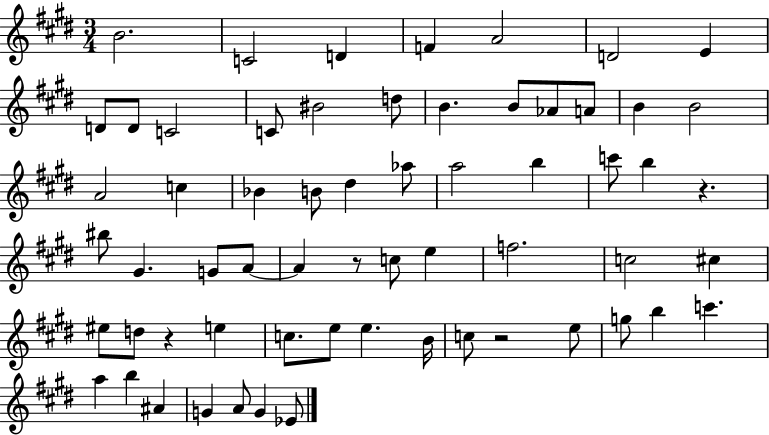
{
  \clef treble
  \numericTimeSignature
  \time 3/4
  \key e \major
  b'2. | c'2 d'4 | f'4 a'2 | d'2 e'4 | \break d'8 d'8 c'2 | c'8 bis'2 d''8 | b'4. b'8 aes'8 a'8 | b'4 b'2 | \break a'2 c''4 | bes'4 b'8 dis''4 aes''8 | a''2 b''4 | c'''8 b''4 r4. | \break bis''8 gis'4. g'8 a'8~ | a'4 r8 c''8 e''4 | f''2. | c''2 cis''4 | \break eis''8 d''8 r4 e''4 | c''8. e''8 e''4. b'16 | c''8 r2 e''8 | g''8 b''4 c'''4. | \break a''4 b''4 ais'4 | g'4 a'8 g'4 ees'8 | \bar "|."
}